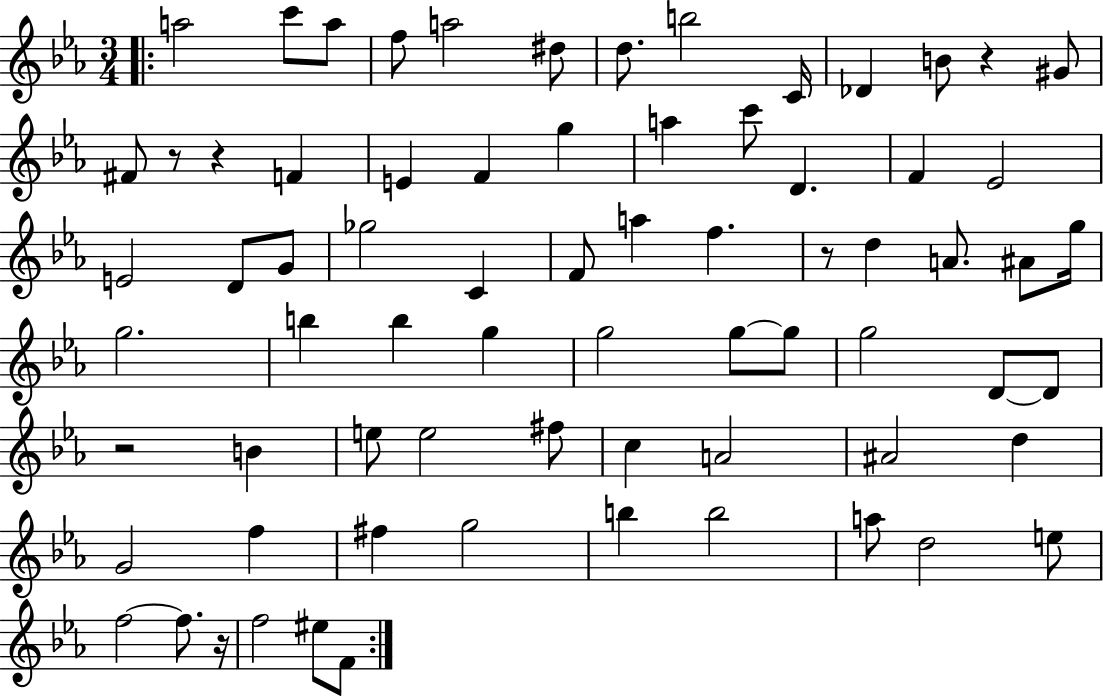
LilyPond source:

{
  \clef treble
  \numericTimeSignature
  \time 3/4
  \key ees \major
  \repeat volta 2 { \bar ".|:" a''2 c'''8 a''8 | f''8 a''2 dis''8 | d''8. b''2 c'16 | des'4 b'8 r4 gis'8 | \break fis'8 r8 r4 f'4 | e'4 f'4 g''4 | a''4 c'''8 d'4. | f'4 ees'2 | \break e'2 d'8 g'8 | ges''2 c'4 | f'8 a''4 f''4. | r8 d''4 a'8. ais'8 g''16 | \break g''2. | b''4 b''4 g''4 | g''2 g''8~ g''8 | g''2 d'8~ d'8 | \break r2 b'4 | e''8 e''2 fis''8 | c''4 a'2 | ais'2 d''4 | \break g'2 f''4 | fis''4 g''2 | b''4 b''2 | a''8 d''2 e''8 | \break f''2~ f''8. r16 | f''2 eis''8 f'8 | }
}